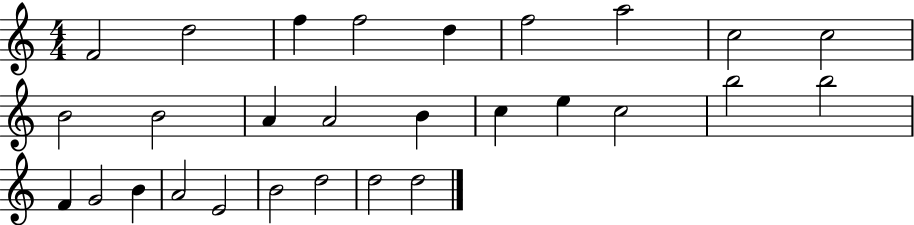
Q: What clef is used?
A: treble